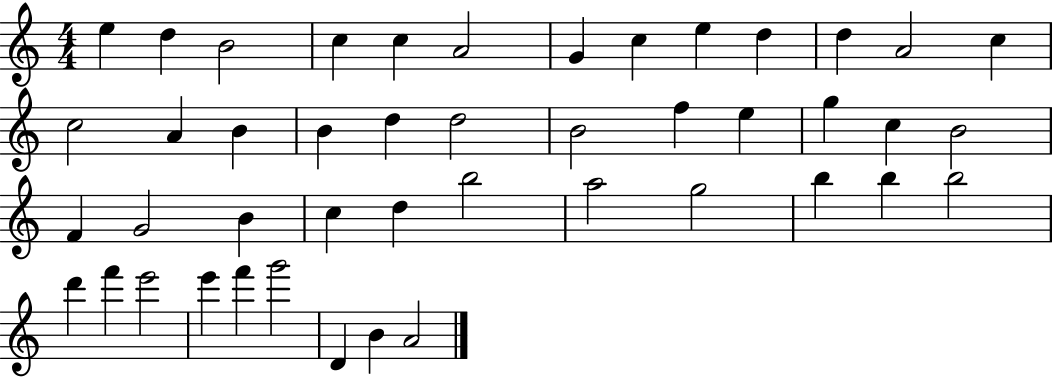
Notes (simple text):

E5/q D5/q B4/h C5/q C5/q A4/h G4/q C5/q E5/q D5/q D5/q A4/h C5/q C5/h A4/q B4/q B4/q D5/q D5/h B4/h F5/q E5/q G5/q C5/q B4/h F4/q G4/h B4/q C5/q D5/q B5/h A5/h G5/h B5/q B5/q B5/h D6/q F6/q E6/h E6/q F6/q G6/h D4/q B4/q A4/h